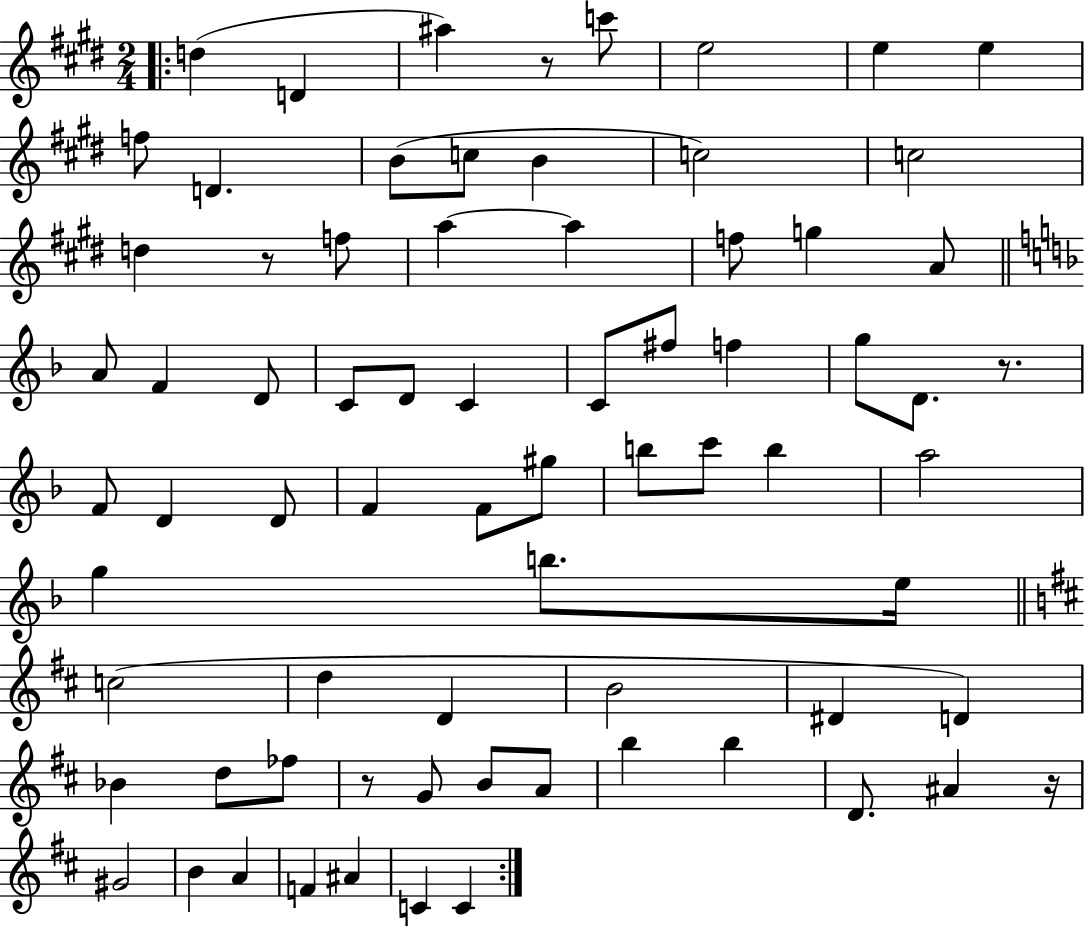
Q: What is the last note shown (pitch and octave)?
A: C4